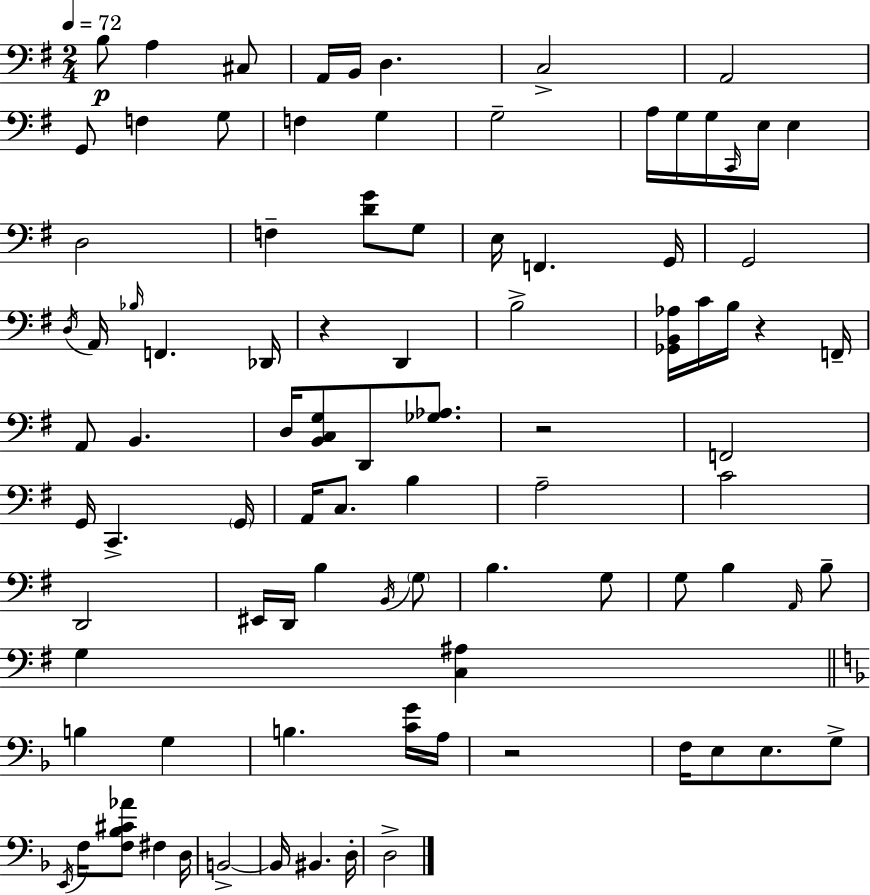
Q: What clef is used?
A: bass